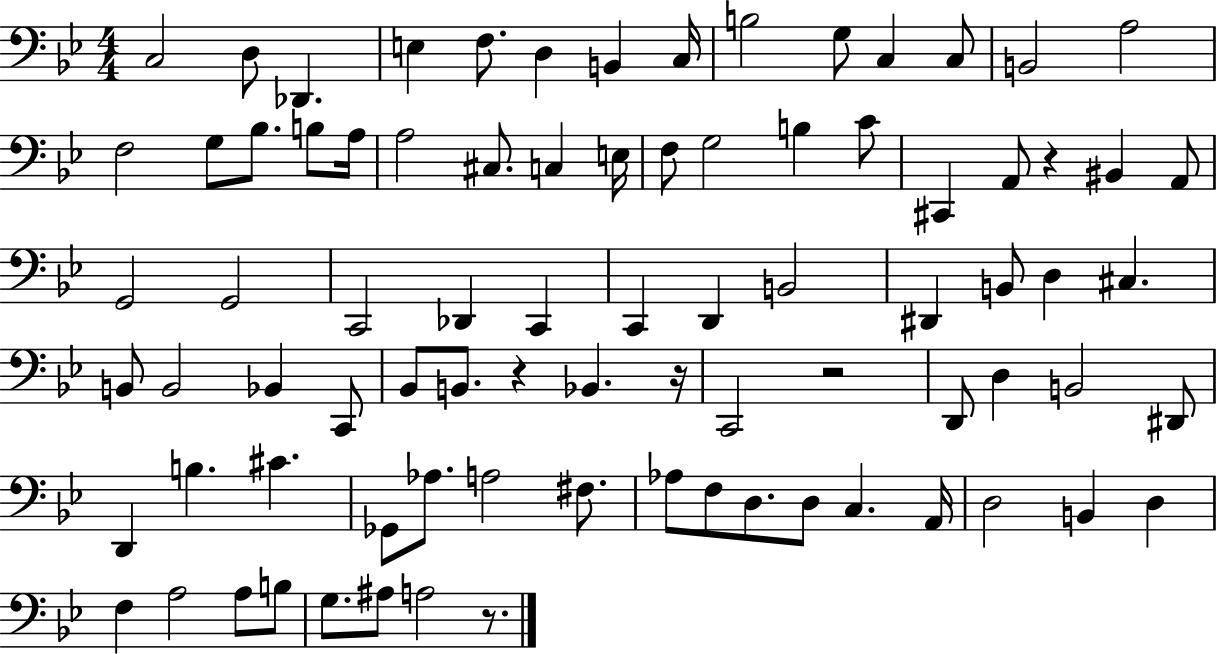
C3/h D3/e Db2/q. E3/q F3/e. D3/q B2/q C3/s B3/h G3/e C3/q C3/e B2/h A3/h F3/h G3/e Bb3/e. B3/e A3/s A3/h C#3/e. C3/q E3/s F3/e G3/h B3/q C4/e C#2/q A2/e R/q B#2/q A2/e G2/h G2/h C2/h Db2/q C2/q C2/q D2/q B2/h D#2/q B2/e D3/q C#3/q. B2/e B2/h Bb2/q C2/e Bb2/e B2/e. R/q Bb2/q. R/s C2/h R/h D2/e D3/q B2/h D#2/e D2/q B3/q. C#4/q. Gb2/e Ab3/e. A3/h F#3/e. Ab3/e F3/e D3/e. D3/e C3/q. A2/s D3/h B2/q D3/q F3/q A3/h A3/e B3/e G3/e. A#3/e A3/h R/e.